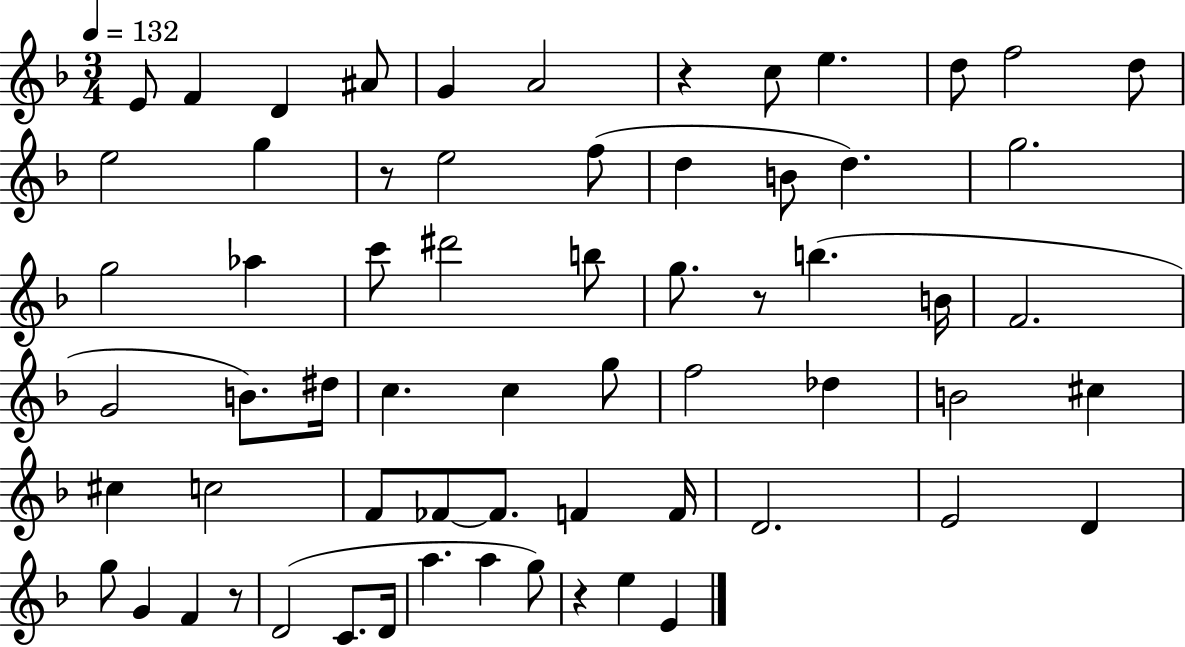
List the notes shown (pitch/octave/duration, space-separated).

E4/e F4/q D4/q A#4/e G4/q A4/h R/q C5/e E5/q. D5/e F5/h D5/e E5/h G5/q R/e E5/h F5/e D5/q B4/e D5/q. G5/h. G5/h Ab5/q C6/e D#6/h B5/e G5/e. R/e B5/q. B4/s F4/h. G4/h B4/e. D#5/s C5/q. C5/q G5/e F5/h Db5/q B4/h C#5/q C#5/q C5/h F4/e Fb4/e Fb4/e. F4/q F4/s D4/h. E4/h D4/q G5/e G4/q F4/q R/e D4/h C4/e. D4/s A5/q. A5/q G5/e R/q E5/q E4/q